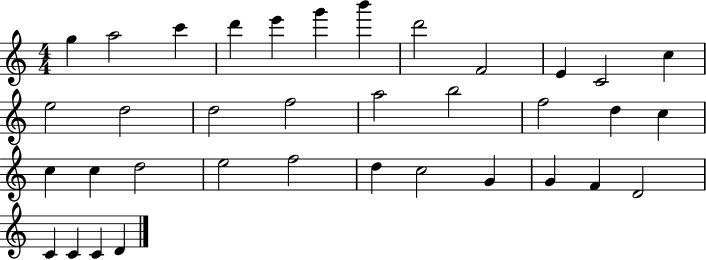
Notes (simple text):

G5/q A5/h C6/q D6/q E6/q G6/q B6/q D6/h F4/h E4/q C4/h C5/q E5/h D5/h D5/h F5/h A5/h B5/h F5/h D5/q C5/q C5/q C5/q D5/h E5/h F5/h D5/q C5/h G4/q G4/q F4/q D4/h C4/q C4/q C4/q D4/q